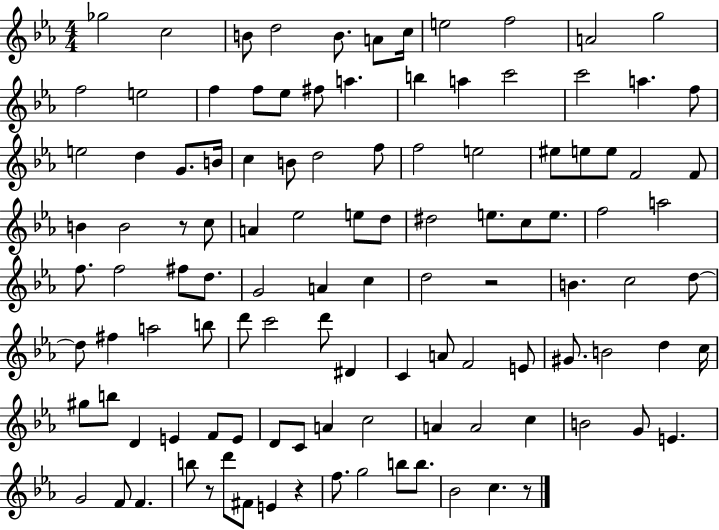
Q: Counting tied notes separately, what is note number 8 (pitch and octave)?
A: E5